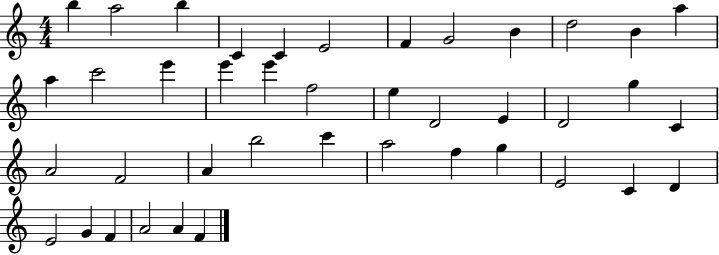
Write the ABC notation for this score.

X:1
T:
M:4/4
L:1/8
K:C
b2 a4 b2 | C2 C2 E4 | F2 G4 B2 | d4 B2 a2 |
a2 c'4 e'2 | e'2 e'2 f4 | e2 D4 E2 | D4 g2 C2 |
A4 F4 | A2 b4 c'2 | a4 f2 g2 | E4 C2 D2 |
E4 G2 F2 | A4 A2 F2 |]